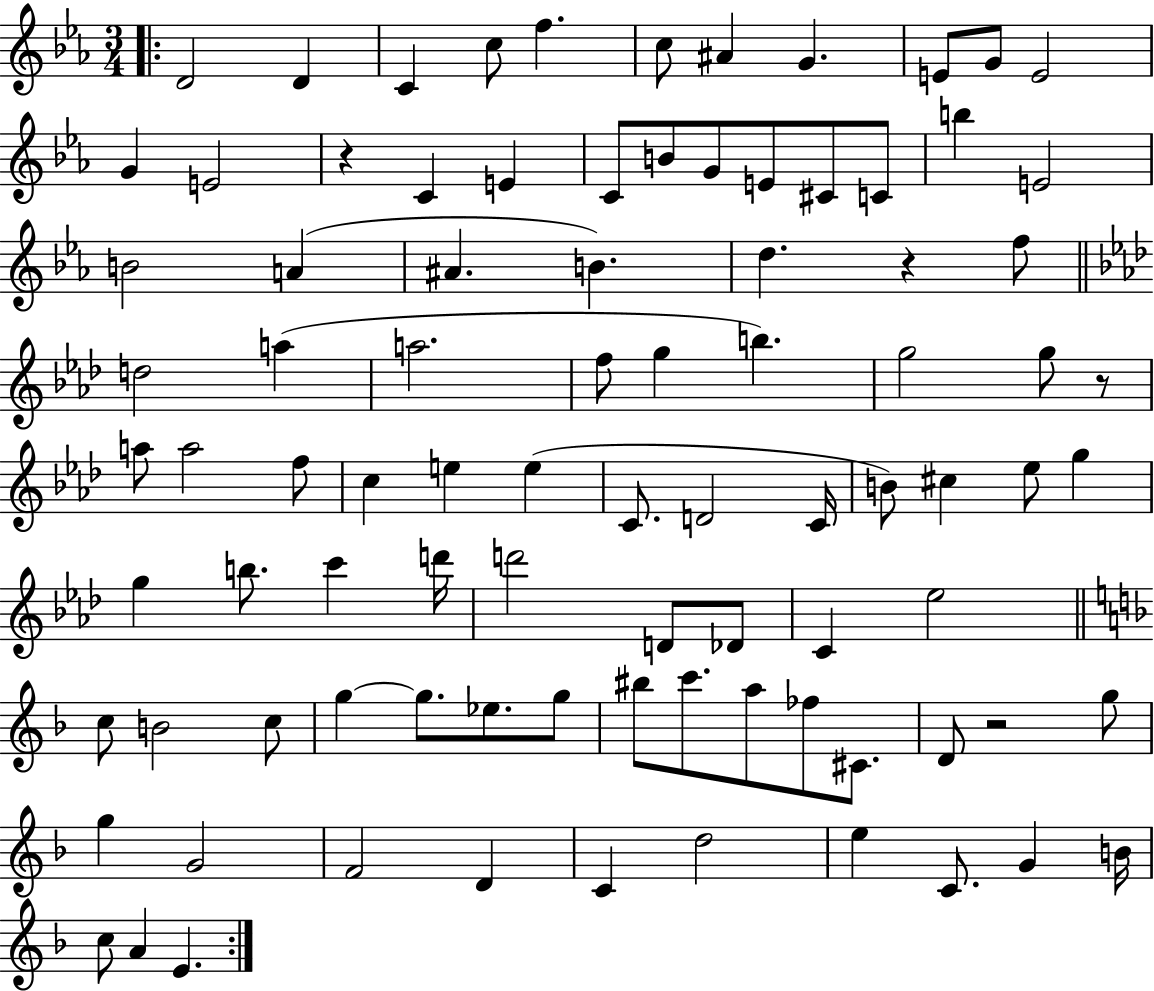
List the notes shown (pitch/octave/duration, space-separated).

D4/h D4/q C4/q C5/e F5/q. C5/e A#4/q G4/q. E4/e G4/e E4/h G4/q E4/h R/q C4/q E4/q C4/e B4/e G4/e E4/e C#4/e C4/e B5/q E4/h B4/h A4/q A#4/q. B4/q. D5/q. R/q F5/e D5/h A5/q A5/h. F5/e G5/q B5/q. G5/h G5/e R/e A5/e A5/h F5/e C5/q E5/q E5/q C4/e. D4/h C4/s B4/e C#5/q Eb5/e G5/q G5/q B5/e. C6/q D6/s D6/h D4/e Db4/e C4/q Eb5/h C5/e B4/h C5/e G5/q G5/e. Eb5/e. G5/e B#5/e C6/e. A5/e Fb5/e C#4/e. D4/e R/h G5/e G5/q G4/h F4/h D4/q C4/q D5/h E5/q C4/e. G4/q B4/s C5/e A4/q E4/q.